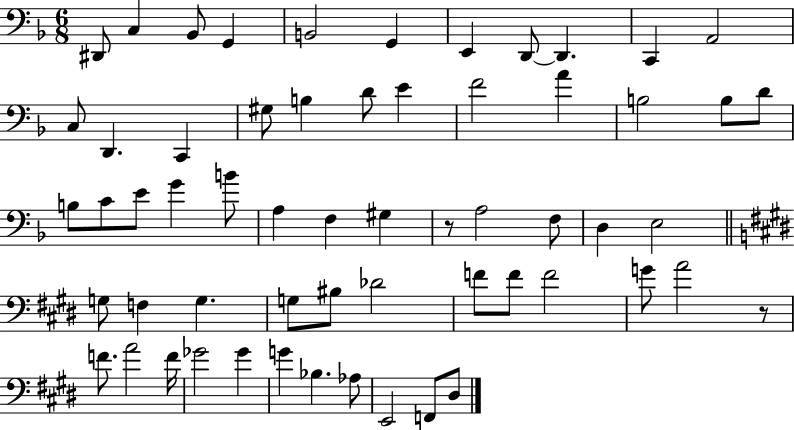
X:1
T:
M:6/8
L:1/8
K:F clef=bass
^D,, C,2 B,, G,,2 | =B,,4 G,,2 | E,,2 D,,- D,,3 | C,,2 A,,4 |
C, D,,3 C,,2 | ^G, =B,2 D E2 | F4 A2 | =B,4 =B, D |
=B, C E G2 =B | A,2 F,2 ^G,2 | z A,4 F, | D,2 E,4 ||
K:E clef=bass
=G, =F,2 =G,3 | =G, ^B, _D4 | =F =F =F4 | =G A4 z |
=F3/2 A4 =F/2 | _G4 _G2 | =G2 _B,3 _A, | E,,4 =F,, D, |]